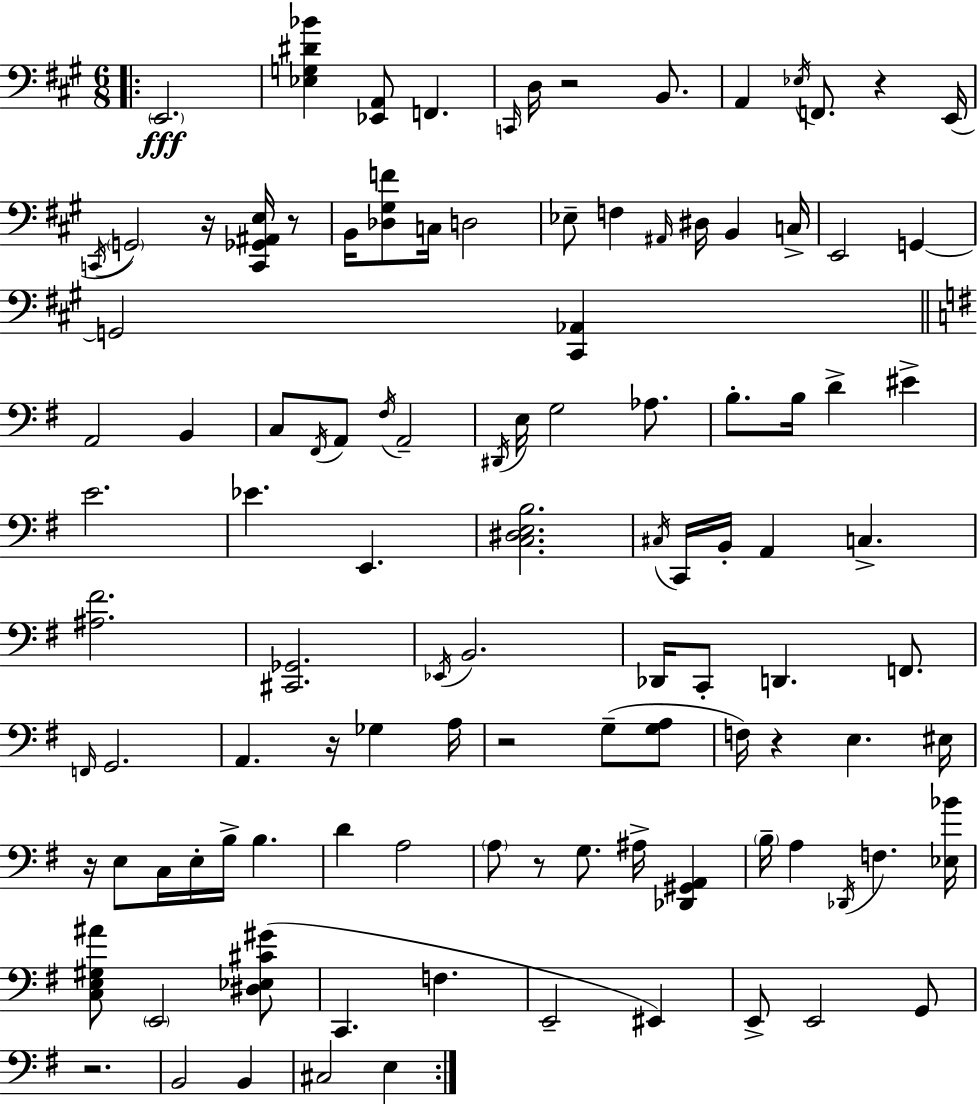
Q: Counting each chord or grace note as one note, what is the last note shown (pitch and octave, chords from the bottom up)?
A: E3